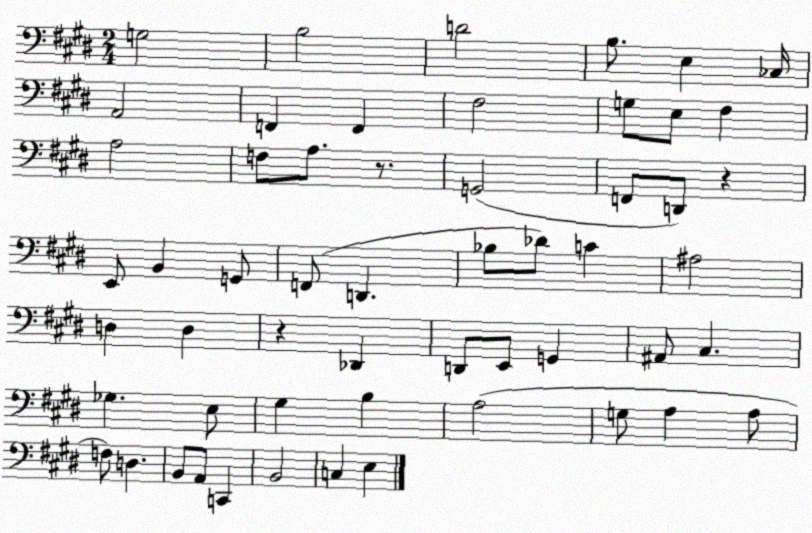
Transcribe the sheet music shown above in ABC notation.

X:1
T:
M:2/4
L:1/8
K:E clef=bass
=G,4 | B,4 | =D4 | B,3/2 E,2 _C,/2 |
A,,4 | =F,,2 =F,,2 | F,4 | =G, E, F,2 |
A,4 | =F, A,3/2 z3/2 | (=G,,4 | =F,, =D,,) z2 |
E,, B,,2 =G,, | (=F,, =D,,3 | _B, _D) =C2 | ^A,4 |
=D,2 =D,2 | z2 _D,,2 | =D,, E,, =G,,2 | ^A,, C,3 |
_G,3 E, | G,2 B,2 | (A,4 | =G, A,2 A, |
=F,) =D,3 | B,, A,, =C,,2 | B,,4 | =C,2 E,2 |]